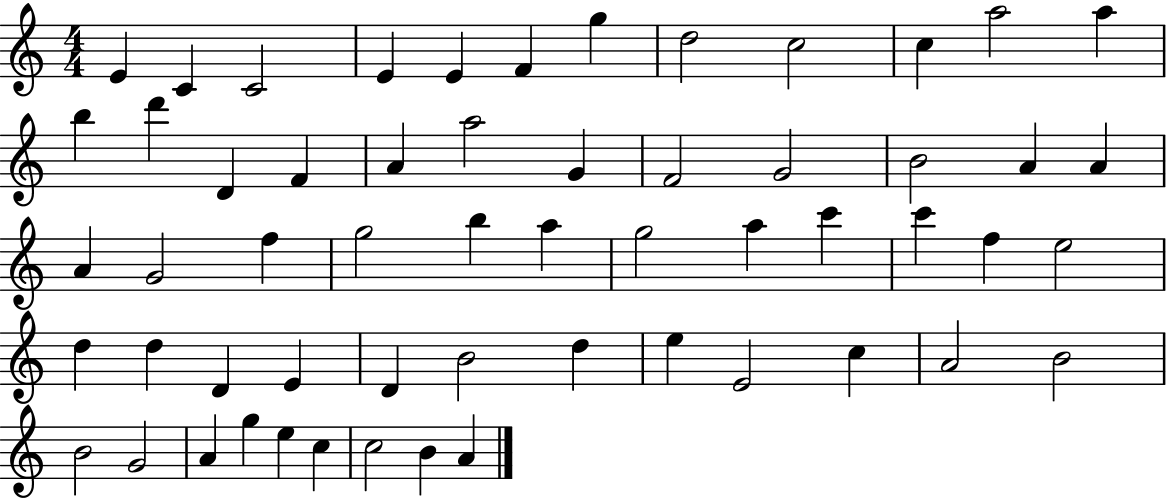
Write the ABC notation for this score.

X:1
T:
M:4/4
L:1/8
K:C
E2 C2 C4 | E2 E2 F2 g2 | d4 c4 | c2 a4 a2 |
b2 d'2 D2 F2 | A2 a4 G2 | F4 G4 | B4 A2 A2 |
A2 G4 f2 | g4 b2 a2 | g4 a2 c'2 | c'2 f2 e4 |
d2 d2 D2 E2 | D2 B4 d2 | e2 E4 c2 | A4 B4 |
B4 G4 | A2 g2 e2 c2 | c4 B2 A2 |]